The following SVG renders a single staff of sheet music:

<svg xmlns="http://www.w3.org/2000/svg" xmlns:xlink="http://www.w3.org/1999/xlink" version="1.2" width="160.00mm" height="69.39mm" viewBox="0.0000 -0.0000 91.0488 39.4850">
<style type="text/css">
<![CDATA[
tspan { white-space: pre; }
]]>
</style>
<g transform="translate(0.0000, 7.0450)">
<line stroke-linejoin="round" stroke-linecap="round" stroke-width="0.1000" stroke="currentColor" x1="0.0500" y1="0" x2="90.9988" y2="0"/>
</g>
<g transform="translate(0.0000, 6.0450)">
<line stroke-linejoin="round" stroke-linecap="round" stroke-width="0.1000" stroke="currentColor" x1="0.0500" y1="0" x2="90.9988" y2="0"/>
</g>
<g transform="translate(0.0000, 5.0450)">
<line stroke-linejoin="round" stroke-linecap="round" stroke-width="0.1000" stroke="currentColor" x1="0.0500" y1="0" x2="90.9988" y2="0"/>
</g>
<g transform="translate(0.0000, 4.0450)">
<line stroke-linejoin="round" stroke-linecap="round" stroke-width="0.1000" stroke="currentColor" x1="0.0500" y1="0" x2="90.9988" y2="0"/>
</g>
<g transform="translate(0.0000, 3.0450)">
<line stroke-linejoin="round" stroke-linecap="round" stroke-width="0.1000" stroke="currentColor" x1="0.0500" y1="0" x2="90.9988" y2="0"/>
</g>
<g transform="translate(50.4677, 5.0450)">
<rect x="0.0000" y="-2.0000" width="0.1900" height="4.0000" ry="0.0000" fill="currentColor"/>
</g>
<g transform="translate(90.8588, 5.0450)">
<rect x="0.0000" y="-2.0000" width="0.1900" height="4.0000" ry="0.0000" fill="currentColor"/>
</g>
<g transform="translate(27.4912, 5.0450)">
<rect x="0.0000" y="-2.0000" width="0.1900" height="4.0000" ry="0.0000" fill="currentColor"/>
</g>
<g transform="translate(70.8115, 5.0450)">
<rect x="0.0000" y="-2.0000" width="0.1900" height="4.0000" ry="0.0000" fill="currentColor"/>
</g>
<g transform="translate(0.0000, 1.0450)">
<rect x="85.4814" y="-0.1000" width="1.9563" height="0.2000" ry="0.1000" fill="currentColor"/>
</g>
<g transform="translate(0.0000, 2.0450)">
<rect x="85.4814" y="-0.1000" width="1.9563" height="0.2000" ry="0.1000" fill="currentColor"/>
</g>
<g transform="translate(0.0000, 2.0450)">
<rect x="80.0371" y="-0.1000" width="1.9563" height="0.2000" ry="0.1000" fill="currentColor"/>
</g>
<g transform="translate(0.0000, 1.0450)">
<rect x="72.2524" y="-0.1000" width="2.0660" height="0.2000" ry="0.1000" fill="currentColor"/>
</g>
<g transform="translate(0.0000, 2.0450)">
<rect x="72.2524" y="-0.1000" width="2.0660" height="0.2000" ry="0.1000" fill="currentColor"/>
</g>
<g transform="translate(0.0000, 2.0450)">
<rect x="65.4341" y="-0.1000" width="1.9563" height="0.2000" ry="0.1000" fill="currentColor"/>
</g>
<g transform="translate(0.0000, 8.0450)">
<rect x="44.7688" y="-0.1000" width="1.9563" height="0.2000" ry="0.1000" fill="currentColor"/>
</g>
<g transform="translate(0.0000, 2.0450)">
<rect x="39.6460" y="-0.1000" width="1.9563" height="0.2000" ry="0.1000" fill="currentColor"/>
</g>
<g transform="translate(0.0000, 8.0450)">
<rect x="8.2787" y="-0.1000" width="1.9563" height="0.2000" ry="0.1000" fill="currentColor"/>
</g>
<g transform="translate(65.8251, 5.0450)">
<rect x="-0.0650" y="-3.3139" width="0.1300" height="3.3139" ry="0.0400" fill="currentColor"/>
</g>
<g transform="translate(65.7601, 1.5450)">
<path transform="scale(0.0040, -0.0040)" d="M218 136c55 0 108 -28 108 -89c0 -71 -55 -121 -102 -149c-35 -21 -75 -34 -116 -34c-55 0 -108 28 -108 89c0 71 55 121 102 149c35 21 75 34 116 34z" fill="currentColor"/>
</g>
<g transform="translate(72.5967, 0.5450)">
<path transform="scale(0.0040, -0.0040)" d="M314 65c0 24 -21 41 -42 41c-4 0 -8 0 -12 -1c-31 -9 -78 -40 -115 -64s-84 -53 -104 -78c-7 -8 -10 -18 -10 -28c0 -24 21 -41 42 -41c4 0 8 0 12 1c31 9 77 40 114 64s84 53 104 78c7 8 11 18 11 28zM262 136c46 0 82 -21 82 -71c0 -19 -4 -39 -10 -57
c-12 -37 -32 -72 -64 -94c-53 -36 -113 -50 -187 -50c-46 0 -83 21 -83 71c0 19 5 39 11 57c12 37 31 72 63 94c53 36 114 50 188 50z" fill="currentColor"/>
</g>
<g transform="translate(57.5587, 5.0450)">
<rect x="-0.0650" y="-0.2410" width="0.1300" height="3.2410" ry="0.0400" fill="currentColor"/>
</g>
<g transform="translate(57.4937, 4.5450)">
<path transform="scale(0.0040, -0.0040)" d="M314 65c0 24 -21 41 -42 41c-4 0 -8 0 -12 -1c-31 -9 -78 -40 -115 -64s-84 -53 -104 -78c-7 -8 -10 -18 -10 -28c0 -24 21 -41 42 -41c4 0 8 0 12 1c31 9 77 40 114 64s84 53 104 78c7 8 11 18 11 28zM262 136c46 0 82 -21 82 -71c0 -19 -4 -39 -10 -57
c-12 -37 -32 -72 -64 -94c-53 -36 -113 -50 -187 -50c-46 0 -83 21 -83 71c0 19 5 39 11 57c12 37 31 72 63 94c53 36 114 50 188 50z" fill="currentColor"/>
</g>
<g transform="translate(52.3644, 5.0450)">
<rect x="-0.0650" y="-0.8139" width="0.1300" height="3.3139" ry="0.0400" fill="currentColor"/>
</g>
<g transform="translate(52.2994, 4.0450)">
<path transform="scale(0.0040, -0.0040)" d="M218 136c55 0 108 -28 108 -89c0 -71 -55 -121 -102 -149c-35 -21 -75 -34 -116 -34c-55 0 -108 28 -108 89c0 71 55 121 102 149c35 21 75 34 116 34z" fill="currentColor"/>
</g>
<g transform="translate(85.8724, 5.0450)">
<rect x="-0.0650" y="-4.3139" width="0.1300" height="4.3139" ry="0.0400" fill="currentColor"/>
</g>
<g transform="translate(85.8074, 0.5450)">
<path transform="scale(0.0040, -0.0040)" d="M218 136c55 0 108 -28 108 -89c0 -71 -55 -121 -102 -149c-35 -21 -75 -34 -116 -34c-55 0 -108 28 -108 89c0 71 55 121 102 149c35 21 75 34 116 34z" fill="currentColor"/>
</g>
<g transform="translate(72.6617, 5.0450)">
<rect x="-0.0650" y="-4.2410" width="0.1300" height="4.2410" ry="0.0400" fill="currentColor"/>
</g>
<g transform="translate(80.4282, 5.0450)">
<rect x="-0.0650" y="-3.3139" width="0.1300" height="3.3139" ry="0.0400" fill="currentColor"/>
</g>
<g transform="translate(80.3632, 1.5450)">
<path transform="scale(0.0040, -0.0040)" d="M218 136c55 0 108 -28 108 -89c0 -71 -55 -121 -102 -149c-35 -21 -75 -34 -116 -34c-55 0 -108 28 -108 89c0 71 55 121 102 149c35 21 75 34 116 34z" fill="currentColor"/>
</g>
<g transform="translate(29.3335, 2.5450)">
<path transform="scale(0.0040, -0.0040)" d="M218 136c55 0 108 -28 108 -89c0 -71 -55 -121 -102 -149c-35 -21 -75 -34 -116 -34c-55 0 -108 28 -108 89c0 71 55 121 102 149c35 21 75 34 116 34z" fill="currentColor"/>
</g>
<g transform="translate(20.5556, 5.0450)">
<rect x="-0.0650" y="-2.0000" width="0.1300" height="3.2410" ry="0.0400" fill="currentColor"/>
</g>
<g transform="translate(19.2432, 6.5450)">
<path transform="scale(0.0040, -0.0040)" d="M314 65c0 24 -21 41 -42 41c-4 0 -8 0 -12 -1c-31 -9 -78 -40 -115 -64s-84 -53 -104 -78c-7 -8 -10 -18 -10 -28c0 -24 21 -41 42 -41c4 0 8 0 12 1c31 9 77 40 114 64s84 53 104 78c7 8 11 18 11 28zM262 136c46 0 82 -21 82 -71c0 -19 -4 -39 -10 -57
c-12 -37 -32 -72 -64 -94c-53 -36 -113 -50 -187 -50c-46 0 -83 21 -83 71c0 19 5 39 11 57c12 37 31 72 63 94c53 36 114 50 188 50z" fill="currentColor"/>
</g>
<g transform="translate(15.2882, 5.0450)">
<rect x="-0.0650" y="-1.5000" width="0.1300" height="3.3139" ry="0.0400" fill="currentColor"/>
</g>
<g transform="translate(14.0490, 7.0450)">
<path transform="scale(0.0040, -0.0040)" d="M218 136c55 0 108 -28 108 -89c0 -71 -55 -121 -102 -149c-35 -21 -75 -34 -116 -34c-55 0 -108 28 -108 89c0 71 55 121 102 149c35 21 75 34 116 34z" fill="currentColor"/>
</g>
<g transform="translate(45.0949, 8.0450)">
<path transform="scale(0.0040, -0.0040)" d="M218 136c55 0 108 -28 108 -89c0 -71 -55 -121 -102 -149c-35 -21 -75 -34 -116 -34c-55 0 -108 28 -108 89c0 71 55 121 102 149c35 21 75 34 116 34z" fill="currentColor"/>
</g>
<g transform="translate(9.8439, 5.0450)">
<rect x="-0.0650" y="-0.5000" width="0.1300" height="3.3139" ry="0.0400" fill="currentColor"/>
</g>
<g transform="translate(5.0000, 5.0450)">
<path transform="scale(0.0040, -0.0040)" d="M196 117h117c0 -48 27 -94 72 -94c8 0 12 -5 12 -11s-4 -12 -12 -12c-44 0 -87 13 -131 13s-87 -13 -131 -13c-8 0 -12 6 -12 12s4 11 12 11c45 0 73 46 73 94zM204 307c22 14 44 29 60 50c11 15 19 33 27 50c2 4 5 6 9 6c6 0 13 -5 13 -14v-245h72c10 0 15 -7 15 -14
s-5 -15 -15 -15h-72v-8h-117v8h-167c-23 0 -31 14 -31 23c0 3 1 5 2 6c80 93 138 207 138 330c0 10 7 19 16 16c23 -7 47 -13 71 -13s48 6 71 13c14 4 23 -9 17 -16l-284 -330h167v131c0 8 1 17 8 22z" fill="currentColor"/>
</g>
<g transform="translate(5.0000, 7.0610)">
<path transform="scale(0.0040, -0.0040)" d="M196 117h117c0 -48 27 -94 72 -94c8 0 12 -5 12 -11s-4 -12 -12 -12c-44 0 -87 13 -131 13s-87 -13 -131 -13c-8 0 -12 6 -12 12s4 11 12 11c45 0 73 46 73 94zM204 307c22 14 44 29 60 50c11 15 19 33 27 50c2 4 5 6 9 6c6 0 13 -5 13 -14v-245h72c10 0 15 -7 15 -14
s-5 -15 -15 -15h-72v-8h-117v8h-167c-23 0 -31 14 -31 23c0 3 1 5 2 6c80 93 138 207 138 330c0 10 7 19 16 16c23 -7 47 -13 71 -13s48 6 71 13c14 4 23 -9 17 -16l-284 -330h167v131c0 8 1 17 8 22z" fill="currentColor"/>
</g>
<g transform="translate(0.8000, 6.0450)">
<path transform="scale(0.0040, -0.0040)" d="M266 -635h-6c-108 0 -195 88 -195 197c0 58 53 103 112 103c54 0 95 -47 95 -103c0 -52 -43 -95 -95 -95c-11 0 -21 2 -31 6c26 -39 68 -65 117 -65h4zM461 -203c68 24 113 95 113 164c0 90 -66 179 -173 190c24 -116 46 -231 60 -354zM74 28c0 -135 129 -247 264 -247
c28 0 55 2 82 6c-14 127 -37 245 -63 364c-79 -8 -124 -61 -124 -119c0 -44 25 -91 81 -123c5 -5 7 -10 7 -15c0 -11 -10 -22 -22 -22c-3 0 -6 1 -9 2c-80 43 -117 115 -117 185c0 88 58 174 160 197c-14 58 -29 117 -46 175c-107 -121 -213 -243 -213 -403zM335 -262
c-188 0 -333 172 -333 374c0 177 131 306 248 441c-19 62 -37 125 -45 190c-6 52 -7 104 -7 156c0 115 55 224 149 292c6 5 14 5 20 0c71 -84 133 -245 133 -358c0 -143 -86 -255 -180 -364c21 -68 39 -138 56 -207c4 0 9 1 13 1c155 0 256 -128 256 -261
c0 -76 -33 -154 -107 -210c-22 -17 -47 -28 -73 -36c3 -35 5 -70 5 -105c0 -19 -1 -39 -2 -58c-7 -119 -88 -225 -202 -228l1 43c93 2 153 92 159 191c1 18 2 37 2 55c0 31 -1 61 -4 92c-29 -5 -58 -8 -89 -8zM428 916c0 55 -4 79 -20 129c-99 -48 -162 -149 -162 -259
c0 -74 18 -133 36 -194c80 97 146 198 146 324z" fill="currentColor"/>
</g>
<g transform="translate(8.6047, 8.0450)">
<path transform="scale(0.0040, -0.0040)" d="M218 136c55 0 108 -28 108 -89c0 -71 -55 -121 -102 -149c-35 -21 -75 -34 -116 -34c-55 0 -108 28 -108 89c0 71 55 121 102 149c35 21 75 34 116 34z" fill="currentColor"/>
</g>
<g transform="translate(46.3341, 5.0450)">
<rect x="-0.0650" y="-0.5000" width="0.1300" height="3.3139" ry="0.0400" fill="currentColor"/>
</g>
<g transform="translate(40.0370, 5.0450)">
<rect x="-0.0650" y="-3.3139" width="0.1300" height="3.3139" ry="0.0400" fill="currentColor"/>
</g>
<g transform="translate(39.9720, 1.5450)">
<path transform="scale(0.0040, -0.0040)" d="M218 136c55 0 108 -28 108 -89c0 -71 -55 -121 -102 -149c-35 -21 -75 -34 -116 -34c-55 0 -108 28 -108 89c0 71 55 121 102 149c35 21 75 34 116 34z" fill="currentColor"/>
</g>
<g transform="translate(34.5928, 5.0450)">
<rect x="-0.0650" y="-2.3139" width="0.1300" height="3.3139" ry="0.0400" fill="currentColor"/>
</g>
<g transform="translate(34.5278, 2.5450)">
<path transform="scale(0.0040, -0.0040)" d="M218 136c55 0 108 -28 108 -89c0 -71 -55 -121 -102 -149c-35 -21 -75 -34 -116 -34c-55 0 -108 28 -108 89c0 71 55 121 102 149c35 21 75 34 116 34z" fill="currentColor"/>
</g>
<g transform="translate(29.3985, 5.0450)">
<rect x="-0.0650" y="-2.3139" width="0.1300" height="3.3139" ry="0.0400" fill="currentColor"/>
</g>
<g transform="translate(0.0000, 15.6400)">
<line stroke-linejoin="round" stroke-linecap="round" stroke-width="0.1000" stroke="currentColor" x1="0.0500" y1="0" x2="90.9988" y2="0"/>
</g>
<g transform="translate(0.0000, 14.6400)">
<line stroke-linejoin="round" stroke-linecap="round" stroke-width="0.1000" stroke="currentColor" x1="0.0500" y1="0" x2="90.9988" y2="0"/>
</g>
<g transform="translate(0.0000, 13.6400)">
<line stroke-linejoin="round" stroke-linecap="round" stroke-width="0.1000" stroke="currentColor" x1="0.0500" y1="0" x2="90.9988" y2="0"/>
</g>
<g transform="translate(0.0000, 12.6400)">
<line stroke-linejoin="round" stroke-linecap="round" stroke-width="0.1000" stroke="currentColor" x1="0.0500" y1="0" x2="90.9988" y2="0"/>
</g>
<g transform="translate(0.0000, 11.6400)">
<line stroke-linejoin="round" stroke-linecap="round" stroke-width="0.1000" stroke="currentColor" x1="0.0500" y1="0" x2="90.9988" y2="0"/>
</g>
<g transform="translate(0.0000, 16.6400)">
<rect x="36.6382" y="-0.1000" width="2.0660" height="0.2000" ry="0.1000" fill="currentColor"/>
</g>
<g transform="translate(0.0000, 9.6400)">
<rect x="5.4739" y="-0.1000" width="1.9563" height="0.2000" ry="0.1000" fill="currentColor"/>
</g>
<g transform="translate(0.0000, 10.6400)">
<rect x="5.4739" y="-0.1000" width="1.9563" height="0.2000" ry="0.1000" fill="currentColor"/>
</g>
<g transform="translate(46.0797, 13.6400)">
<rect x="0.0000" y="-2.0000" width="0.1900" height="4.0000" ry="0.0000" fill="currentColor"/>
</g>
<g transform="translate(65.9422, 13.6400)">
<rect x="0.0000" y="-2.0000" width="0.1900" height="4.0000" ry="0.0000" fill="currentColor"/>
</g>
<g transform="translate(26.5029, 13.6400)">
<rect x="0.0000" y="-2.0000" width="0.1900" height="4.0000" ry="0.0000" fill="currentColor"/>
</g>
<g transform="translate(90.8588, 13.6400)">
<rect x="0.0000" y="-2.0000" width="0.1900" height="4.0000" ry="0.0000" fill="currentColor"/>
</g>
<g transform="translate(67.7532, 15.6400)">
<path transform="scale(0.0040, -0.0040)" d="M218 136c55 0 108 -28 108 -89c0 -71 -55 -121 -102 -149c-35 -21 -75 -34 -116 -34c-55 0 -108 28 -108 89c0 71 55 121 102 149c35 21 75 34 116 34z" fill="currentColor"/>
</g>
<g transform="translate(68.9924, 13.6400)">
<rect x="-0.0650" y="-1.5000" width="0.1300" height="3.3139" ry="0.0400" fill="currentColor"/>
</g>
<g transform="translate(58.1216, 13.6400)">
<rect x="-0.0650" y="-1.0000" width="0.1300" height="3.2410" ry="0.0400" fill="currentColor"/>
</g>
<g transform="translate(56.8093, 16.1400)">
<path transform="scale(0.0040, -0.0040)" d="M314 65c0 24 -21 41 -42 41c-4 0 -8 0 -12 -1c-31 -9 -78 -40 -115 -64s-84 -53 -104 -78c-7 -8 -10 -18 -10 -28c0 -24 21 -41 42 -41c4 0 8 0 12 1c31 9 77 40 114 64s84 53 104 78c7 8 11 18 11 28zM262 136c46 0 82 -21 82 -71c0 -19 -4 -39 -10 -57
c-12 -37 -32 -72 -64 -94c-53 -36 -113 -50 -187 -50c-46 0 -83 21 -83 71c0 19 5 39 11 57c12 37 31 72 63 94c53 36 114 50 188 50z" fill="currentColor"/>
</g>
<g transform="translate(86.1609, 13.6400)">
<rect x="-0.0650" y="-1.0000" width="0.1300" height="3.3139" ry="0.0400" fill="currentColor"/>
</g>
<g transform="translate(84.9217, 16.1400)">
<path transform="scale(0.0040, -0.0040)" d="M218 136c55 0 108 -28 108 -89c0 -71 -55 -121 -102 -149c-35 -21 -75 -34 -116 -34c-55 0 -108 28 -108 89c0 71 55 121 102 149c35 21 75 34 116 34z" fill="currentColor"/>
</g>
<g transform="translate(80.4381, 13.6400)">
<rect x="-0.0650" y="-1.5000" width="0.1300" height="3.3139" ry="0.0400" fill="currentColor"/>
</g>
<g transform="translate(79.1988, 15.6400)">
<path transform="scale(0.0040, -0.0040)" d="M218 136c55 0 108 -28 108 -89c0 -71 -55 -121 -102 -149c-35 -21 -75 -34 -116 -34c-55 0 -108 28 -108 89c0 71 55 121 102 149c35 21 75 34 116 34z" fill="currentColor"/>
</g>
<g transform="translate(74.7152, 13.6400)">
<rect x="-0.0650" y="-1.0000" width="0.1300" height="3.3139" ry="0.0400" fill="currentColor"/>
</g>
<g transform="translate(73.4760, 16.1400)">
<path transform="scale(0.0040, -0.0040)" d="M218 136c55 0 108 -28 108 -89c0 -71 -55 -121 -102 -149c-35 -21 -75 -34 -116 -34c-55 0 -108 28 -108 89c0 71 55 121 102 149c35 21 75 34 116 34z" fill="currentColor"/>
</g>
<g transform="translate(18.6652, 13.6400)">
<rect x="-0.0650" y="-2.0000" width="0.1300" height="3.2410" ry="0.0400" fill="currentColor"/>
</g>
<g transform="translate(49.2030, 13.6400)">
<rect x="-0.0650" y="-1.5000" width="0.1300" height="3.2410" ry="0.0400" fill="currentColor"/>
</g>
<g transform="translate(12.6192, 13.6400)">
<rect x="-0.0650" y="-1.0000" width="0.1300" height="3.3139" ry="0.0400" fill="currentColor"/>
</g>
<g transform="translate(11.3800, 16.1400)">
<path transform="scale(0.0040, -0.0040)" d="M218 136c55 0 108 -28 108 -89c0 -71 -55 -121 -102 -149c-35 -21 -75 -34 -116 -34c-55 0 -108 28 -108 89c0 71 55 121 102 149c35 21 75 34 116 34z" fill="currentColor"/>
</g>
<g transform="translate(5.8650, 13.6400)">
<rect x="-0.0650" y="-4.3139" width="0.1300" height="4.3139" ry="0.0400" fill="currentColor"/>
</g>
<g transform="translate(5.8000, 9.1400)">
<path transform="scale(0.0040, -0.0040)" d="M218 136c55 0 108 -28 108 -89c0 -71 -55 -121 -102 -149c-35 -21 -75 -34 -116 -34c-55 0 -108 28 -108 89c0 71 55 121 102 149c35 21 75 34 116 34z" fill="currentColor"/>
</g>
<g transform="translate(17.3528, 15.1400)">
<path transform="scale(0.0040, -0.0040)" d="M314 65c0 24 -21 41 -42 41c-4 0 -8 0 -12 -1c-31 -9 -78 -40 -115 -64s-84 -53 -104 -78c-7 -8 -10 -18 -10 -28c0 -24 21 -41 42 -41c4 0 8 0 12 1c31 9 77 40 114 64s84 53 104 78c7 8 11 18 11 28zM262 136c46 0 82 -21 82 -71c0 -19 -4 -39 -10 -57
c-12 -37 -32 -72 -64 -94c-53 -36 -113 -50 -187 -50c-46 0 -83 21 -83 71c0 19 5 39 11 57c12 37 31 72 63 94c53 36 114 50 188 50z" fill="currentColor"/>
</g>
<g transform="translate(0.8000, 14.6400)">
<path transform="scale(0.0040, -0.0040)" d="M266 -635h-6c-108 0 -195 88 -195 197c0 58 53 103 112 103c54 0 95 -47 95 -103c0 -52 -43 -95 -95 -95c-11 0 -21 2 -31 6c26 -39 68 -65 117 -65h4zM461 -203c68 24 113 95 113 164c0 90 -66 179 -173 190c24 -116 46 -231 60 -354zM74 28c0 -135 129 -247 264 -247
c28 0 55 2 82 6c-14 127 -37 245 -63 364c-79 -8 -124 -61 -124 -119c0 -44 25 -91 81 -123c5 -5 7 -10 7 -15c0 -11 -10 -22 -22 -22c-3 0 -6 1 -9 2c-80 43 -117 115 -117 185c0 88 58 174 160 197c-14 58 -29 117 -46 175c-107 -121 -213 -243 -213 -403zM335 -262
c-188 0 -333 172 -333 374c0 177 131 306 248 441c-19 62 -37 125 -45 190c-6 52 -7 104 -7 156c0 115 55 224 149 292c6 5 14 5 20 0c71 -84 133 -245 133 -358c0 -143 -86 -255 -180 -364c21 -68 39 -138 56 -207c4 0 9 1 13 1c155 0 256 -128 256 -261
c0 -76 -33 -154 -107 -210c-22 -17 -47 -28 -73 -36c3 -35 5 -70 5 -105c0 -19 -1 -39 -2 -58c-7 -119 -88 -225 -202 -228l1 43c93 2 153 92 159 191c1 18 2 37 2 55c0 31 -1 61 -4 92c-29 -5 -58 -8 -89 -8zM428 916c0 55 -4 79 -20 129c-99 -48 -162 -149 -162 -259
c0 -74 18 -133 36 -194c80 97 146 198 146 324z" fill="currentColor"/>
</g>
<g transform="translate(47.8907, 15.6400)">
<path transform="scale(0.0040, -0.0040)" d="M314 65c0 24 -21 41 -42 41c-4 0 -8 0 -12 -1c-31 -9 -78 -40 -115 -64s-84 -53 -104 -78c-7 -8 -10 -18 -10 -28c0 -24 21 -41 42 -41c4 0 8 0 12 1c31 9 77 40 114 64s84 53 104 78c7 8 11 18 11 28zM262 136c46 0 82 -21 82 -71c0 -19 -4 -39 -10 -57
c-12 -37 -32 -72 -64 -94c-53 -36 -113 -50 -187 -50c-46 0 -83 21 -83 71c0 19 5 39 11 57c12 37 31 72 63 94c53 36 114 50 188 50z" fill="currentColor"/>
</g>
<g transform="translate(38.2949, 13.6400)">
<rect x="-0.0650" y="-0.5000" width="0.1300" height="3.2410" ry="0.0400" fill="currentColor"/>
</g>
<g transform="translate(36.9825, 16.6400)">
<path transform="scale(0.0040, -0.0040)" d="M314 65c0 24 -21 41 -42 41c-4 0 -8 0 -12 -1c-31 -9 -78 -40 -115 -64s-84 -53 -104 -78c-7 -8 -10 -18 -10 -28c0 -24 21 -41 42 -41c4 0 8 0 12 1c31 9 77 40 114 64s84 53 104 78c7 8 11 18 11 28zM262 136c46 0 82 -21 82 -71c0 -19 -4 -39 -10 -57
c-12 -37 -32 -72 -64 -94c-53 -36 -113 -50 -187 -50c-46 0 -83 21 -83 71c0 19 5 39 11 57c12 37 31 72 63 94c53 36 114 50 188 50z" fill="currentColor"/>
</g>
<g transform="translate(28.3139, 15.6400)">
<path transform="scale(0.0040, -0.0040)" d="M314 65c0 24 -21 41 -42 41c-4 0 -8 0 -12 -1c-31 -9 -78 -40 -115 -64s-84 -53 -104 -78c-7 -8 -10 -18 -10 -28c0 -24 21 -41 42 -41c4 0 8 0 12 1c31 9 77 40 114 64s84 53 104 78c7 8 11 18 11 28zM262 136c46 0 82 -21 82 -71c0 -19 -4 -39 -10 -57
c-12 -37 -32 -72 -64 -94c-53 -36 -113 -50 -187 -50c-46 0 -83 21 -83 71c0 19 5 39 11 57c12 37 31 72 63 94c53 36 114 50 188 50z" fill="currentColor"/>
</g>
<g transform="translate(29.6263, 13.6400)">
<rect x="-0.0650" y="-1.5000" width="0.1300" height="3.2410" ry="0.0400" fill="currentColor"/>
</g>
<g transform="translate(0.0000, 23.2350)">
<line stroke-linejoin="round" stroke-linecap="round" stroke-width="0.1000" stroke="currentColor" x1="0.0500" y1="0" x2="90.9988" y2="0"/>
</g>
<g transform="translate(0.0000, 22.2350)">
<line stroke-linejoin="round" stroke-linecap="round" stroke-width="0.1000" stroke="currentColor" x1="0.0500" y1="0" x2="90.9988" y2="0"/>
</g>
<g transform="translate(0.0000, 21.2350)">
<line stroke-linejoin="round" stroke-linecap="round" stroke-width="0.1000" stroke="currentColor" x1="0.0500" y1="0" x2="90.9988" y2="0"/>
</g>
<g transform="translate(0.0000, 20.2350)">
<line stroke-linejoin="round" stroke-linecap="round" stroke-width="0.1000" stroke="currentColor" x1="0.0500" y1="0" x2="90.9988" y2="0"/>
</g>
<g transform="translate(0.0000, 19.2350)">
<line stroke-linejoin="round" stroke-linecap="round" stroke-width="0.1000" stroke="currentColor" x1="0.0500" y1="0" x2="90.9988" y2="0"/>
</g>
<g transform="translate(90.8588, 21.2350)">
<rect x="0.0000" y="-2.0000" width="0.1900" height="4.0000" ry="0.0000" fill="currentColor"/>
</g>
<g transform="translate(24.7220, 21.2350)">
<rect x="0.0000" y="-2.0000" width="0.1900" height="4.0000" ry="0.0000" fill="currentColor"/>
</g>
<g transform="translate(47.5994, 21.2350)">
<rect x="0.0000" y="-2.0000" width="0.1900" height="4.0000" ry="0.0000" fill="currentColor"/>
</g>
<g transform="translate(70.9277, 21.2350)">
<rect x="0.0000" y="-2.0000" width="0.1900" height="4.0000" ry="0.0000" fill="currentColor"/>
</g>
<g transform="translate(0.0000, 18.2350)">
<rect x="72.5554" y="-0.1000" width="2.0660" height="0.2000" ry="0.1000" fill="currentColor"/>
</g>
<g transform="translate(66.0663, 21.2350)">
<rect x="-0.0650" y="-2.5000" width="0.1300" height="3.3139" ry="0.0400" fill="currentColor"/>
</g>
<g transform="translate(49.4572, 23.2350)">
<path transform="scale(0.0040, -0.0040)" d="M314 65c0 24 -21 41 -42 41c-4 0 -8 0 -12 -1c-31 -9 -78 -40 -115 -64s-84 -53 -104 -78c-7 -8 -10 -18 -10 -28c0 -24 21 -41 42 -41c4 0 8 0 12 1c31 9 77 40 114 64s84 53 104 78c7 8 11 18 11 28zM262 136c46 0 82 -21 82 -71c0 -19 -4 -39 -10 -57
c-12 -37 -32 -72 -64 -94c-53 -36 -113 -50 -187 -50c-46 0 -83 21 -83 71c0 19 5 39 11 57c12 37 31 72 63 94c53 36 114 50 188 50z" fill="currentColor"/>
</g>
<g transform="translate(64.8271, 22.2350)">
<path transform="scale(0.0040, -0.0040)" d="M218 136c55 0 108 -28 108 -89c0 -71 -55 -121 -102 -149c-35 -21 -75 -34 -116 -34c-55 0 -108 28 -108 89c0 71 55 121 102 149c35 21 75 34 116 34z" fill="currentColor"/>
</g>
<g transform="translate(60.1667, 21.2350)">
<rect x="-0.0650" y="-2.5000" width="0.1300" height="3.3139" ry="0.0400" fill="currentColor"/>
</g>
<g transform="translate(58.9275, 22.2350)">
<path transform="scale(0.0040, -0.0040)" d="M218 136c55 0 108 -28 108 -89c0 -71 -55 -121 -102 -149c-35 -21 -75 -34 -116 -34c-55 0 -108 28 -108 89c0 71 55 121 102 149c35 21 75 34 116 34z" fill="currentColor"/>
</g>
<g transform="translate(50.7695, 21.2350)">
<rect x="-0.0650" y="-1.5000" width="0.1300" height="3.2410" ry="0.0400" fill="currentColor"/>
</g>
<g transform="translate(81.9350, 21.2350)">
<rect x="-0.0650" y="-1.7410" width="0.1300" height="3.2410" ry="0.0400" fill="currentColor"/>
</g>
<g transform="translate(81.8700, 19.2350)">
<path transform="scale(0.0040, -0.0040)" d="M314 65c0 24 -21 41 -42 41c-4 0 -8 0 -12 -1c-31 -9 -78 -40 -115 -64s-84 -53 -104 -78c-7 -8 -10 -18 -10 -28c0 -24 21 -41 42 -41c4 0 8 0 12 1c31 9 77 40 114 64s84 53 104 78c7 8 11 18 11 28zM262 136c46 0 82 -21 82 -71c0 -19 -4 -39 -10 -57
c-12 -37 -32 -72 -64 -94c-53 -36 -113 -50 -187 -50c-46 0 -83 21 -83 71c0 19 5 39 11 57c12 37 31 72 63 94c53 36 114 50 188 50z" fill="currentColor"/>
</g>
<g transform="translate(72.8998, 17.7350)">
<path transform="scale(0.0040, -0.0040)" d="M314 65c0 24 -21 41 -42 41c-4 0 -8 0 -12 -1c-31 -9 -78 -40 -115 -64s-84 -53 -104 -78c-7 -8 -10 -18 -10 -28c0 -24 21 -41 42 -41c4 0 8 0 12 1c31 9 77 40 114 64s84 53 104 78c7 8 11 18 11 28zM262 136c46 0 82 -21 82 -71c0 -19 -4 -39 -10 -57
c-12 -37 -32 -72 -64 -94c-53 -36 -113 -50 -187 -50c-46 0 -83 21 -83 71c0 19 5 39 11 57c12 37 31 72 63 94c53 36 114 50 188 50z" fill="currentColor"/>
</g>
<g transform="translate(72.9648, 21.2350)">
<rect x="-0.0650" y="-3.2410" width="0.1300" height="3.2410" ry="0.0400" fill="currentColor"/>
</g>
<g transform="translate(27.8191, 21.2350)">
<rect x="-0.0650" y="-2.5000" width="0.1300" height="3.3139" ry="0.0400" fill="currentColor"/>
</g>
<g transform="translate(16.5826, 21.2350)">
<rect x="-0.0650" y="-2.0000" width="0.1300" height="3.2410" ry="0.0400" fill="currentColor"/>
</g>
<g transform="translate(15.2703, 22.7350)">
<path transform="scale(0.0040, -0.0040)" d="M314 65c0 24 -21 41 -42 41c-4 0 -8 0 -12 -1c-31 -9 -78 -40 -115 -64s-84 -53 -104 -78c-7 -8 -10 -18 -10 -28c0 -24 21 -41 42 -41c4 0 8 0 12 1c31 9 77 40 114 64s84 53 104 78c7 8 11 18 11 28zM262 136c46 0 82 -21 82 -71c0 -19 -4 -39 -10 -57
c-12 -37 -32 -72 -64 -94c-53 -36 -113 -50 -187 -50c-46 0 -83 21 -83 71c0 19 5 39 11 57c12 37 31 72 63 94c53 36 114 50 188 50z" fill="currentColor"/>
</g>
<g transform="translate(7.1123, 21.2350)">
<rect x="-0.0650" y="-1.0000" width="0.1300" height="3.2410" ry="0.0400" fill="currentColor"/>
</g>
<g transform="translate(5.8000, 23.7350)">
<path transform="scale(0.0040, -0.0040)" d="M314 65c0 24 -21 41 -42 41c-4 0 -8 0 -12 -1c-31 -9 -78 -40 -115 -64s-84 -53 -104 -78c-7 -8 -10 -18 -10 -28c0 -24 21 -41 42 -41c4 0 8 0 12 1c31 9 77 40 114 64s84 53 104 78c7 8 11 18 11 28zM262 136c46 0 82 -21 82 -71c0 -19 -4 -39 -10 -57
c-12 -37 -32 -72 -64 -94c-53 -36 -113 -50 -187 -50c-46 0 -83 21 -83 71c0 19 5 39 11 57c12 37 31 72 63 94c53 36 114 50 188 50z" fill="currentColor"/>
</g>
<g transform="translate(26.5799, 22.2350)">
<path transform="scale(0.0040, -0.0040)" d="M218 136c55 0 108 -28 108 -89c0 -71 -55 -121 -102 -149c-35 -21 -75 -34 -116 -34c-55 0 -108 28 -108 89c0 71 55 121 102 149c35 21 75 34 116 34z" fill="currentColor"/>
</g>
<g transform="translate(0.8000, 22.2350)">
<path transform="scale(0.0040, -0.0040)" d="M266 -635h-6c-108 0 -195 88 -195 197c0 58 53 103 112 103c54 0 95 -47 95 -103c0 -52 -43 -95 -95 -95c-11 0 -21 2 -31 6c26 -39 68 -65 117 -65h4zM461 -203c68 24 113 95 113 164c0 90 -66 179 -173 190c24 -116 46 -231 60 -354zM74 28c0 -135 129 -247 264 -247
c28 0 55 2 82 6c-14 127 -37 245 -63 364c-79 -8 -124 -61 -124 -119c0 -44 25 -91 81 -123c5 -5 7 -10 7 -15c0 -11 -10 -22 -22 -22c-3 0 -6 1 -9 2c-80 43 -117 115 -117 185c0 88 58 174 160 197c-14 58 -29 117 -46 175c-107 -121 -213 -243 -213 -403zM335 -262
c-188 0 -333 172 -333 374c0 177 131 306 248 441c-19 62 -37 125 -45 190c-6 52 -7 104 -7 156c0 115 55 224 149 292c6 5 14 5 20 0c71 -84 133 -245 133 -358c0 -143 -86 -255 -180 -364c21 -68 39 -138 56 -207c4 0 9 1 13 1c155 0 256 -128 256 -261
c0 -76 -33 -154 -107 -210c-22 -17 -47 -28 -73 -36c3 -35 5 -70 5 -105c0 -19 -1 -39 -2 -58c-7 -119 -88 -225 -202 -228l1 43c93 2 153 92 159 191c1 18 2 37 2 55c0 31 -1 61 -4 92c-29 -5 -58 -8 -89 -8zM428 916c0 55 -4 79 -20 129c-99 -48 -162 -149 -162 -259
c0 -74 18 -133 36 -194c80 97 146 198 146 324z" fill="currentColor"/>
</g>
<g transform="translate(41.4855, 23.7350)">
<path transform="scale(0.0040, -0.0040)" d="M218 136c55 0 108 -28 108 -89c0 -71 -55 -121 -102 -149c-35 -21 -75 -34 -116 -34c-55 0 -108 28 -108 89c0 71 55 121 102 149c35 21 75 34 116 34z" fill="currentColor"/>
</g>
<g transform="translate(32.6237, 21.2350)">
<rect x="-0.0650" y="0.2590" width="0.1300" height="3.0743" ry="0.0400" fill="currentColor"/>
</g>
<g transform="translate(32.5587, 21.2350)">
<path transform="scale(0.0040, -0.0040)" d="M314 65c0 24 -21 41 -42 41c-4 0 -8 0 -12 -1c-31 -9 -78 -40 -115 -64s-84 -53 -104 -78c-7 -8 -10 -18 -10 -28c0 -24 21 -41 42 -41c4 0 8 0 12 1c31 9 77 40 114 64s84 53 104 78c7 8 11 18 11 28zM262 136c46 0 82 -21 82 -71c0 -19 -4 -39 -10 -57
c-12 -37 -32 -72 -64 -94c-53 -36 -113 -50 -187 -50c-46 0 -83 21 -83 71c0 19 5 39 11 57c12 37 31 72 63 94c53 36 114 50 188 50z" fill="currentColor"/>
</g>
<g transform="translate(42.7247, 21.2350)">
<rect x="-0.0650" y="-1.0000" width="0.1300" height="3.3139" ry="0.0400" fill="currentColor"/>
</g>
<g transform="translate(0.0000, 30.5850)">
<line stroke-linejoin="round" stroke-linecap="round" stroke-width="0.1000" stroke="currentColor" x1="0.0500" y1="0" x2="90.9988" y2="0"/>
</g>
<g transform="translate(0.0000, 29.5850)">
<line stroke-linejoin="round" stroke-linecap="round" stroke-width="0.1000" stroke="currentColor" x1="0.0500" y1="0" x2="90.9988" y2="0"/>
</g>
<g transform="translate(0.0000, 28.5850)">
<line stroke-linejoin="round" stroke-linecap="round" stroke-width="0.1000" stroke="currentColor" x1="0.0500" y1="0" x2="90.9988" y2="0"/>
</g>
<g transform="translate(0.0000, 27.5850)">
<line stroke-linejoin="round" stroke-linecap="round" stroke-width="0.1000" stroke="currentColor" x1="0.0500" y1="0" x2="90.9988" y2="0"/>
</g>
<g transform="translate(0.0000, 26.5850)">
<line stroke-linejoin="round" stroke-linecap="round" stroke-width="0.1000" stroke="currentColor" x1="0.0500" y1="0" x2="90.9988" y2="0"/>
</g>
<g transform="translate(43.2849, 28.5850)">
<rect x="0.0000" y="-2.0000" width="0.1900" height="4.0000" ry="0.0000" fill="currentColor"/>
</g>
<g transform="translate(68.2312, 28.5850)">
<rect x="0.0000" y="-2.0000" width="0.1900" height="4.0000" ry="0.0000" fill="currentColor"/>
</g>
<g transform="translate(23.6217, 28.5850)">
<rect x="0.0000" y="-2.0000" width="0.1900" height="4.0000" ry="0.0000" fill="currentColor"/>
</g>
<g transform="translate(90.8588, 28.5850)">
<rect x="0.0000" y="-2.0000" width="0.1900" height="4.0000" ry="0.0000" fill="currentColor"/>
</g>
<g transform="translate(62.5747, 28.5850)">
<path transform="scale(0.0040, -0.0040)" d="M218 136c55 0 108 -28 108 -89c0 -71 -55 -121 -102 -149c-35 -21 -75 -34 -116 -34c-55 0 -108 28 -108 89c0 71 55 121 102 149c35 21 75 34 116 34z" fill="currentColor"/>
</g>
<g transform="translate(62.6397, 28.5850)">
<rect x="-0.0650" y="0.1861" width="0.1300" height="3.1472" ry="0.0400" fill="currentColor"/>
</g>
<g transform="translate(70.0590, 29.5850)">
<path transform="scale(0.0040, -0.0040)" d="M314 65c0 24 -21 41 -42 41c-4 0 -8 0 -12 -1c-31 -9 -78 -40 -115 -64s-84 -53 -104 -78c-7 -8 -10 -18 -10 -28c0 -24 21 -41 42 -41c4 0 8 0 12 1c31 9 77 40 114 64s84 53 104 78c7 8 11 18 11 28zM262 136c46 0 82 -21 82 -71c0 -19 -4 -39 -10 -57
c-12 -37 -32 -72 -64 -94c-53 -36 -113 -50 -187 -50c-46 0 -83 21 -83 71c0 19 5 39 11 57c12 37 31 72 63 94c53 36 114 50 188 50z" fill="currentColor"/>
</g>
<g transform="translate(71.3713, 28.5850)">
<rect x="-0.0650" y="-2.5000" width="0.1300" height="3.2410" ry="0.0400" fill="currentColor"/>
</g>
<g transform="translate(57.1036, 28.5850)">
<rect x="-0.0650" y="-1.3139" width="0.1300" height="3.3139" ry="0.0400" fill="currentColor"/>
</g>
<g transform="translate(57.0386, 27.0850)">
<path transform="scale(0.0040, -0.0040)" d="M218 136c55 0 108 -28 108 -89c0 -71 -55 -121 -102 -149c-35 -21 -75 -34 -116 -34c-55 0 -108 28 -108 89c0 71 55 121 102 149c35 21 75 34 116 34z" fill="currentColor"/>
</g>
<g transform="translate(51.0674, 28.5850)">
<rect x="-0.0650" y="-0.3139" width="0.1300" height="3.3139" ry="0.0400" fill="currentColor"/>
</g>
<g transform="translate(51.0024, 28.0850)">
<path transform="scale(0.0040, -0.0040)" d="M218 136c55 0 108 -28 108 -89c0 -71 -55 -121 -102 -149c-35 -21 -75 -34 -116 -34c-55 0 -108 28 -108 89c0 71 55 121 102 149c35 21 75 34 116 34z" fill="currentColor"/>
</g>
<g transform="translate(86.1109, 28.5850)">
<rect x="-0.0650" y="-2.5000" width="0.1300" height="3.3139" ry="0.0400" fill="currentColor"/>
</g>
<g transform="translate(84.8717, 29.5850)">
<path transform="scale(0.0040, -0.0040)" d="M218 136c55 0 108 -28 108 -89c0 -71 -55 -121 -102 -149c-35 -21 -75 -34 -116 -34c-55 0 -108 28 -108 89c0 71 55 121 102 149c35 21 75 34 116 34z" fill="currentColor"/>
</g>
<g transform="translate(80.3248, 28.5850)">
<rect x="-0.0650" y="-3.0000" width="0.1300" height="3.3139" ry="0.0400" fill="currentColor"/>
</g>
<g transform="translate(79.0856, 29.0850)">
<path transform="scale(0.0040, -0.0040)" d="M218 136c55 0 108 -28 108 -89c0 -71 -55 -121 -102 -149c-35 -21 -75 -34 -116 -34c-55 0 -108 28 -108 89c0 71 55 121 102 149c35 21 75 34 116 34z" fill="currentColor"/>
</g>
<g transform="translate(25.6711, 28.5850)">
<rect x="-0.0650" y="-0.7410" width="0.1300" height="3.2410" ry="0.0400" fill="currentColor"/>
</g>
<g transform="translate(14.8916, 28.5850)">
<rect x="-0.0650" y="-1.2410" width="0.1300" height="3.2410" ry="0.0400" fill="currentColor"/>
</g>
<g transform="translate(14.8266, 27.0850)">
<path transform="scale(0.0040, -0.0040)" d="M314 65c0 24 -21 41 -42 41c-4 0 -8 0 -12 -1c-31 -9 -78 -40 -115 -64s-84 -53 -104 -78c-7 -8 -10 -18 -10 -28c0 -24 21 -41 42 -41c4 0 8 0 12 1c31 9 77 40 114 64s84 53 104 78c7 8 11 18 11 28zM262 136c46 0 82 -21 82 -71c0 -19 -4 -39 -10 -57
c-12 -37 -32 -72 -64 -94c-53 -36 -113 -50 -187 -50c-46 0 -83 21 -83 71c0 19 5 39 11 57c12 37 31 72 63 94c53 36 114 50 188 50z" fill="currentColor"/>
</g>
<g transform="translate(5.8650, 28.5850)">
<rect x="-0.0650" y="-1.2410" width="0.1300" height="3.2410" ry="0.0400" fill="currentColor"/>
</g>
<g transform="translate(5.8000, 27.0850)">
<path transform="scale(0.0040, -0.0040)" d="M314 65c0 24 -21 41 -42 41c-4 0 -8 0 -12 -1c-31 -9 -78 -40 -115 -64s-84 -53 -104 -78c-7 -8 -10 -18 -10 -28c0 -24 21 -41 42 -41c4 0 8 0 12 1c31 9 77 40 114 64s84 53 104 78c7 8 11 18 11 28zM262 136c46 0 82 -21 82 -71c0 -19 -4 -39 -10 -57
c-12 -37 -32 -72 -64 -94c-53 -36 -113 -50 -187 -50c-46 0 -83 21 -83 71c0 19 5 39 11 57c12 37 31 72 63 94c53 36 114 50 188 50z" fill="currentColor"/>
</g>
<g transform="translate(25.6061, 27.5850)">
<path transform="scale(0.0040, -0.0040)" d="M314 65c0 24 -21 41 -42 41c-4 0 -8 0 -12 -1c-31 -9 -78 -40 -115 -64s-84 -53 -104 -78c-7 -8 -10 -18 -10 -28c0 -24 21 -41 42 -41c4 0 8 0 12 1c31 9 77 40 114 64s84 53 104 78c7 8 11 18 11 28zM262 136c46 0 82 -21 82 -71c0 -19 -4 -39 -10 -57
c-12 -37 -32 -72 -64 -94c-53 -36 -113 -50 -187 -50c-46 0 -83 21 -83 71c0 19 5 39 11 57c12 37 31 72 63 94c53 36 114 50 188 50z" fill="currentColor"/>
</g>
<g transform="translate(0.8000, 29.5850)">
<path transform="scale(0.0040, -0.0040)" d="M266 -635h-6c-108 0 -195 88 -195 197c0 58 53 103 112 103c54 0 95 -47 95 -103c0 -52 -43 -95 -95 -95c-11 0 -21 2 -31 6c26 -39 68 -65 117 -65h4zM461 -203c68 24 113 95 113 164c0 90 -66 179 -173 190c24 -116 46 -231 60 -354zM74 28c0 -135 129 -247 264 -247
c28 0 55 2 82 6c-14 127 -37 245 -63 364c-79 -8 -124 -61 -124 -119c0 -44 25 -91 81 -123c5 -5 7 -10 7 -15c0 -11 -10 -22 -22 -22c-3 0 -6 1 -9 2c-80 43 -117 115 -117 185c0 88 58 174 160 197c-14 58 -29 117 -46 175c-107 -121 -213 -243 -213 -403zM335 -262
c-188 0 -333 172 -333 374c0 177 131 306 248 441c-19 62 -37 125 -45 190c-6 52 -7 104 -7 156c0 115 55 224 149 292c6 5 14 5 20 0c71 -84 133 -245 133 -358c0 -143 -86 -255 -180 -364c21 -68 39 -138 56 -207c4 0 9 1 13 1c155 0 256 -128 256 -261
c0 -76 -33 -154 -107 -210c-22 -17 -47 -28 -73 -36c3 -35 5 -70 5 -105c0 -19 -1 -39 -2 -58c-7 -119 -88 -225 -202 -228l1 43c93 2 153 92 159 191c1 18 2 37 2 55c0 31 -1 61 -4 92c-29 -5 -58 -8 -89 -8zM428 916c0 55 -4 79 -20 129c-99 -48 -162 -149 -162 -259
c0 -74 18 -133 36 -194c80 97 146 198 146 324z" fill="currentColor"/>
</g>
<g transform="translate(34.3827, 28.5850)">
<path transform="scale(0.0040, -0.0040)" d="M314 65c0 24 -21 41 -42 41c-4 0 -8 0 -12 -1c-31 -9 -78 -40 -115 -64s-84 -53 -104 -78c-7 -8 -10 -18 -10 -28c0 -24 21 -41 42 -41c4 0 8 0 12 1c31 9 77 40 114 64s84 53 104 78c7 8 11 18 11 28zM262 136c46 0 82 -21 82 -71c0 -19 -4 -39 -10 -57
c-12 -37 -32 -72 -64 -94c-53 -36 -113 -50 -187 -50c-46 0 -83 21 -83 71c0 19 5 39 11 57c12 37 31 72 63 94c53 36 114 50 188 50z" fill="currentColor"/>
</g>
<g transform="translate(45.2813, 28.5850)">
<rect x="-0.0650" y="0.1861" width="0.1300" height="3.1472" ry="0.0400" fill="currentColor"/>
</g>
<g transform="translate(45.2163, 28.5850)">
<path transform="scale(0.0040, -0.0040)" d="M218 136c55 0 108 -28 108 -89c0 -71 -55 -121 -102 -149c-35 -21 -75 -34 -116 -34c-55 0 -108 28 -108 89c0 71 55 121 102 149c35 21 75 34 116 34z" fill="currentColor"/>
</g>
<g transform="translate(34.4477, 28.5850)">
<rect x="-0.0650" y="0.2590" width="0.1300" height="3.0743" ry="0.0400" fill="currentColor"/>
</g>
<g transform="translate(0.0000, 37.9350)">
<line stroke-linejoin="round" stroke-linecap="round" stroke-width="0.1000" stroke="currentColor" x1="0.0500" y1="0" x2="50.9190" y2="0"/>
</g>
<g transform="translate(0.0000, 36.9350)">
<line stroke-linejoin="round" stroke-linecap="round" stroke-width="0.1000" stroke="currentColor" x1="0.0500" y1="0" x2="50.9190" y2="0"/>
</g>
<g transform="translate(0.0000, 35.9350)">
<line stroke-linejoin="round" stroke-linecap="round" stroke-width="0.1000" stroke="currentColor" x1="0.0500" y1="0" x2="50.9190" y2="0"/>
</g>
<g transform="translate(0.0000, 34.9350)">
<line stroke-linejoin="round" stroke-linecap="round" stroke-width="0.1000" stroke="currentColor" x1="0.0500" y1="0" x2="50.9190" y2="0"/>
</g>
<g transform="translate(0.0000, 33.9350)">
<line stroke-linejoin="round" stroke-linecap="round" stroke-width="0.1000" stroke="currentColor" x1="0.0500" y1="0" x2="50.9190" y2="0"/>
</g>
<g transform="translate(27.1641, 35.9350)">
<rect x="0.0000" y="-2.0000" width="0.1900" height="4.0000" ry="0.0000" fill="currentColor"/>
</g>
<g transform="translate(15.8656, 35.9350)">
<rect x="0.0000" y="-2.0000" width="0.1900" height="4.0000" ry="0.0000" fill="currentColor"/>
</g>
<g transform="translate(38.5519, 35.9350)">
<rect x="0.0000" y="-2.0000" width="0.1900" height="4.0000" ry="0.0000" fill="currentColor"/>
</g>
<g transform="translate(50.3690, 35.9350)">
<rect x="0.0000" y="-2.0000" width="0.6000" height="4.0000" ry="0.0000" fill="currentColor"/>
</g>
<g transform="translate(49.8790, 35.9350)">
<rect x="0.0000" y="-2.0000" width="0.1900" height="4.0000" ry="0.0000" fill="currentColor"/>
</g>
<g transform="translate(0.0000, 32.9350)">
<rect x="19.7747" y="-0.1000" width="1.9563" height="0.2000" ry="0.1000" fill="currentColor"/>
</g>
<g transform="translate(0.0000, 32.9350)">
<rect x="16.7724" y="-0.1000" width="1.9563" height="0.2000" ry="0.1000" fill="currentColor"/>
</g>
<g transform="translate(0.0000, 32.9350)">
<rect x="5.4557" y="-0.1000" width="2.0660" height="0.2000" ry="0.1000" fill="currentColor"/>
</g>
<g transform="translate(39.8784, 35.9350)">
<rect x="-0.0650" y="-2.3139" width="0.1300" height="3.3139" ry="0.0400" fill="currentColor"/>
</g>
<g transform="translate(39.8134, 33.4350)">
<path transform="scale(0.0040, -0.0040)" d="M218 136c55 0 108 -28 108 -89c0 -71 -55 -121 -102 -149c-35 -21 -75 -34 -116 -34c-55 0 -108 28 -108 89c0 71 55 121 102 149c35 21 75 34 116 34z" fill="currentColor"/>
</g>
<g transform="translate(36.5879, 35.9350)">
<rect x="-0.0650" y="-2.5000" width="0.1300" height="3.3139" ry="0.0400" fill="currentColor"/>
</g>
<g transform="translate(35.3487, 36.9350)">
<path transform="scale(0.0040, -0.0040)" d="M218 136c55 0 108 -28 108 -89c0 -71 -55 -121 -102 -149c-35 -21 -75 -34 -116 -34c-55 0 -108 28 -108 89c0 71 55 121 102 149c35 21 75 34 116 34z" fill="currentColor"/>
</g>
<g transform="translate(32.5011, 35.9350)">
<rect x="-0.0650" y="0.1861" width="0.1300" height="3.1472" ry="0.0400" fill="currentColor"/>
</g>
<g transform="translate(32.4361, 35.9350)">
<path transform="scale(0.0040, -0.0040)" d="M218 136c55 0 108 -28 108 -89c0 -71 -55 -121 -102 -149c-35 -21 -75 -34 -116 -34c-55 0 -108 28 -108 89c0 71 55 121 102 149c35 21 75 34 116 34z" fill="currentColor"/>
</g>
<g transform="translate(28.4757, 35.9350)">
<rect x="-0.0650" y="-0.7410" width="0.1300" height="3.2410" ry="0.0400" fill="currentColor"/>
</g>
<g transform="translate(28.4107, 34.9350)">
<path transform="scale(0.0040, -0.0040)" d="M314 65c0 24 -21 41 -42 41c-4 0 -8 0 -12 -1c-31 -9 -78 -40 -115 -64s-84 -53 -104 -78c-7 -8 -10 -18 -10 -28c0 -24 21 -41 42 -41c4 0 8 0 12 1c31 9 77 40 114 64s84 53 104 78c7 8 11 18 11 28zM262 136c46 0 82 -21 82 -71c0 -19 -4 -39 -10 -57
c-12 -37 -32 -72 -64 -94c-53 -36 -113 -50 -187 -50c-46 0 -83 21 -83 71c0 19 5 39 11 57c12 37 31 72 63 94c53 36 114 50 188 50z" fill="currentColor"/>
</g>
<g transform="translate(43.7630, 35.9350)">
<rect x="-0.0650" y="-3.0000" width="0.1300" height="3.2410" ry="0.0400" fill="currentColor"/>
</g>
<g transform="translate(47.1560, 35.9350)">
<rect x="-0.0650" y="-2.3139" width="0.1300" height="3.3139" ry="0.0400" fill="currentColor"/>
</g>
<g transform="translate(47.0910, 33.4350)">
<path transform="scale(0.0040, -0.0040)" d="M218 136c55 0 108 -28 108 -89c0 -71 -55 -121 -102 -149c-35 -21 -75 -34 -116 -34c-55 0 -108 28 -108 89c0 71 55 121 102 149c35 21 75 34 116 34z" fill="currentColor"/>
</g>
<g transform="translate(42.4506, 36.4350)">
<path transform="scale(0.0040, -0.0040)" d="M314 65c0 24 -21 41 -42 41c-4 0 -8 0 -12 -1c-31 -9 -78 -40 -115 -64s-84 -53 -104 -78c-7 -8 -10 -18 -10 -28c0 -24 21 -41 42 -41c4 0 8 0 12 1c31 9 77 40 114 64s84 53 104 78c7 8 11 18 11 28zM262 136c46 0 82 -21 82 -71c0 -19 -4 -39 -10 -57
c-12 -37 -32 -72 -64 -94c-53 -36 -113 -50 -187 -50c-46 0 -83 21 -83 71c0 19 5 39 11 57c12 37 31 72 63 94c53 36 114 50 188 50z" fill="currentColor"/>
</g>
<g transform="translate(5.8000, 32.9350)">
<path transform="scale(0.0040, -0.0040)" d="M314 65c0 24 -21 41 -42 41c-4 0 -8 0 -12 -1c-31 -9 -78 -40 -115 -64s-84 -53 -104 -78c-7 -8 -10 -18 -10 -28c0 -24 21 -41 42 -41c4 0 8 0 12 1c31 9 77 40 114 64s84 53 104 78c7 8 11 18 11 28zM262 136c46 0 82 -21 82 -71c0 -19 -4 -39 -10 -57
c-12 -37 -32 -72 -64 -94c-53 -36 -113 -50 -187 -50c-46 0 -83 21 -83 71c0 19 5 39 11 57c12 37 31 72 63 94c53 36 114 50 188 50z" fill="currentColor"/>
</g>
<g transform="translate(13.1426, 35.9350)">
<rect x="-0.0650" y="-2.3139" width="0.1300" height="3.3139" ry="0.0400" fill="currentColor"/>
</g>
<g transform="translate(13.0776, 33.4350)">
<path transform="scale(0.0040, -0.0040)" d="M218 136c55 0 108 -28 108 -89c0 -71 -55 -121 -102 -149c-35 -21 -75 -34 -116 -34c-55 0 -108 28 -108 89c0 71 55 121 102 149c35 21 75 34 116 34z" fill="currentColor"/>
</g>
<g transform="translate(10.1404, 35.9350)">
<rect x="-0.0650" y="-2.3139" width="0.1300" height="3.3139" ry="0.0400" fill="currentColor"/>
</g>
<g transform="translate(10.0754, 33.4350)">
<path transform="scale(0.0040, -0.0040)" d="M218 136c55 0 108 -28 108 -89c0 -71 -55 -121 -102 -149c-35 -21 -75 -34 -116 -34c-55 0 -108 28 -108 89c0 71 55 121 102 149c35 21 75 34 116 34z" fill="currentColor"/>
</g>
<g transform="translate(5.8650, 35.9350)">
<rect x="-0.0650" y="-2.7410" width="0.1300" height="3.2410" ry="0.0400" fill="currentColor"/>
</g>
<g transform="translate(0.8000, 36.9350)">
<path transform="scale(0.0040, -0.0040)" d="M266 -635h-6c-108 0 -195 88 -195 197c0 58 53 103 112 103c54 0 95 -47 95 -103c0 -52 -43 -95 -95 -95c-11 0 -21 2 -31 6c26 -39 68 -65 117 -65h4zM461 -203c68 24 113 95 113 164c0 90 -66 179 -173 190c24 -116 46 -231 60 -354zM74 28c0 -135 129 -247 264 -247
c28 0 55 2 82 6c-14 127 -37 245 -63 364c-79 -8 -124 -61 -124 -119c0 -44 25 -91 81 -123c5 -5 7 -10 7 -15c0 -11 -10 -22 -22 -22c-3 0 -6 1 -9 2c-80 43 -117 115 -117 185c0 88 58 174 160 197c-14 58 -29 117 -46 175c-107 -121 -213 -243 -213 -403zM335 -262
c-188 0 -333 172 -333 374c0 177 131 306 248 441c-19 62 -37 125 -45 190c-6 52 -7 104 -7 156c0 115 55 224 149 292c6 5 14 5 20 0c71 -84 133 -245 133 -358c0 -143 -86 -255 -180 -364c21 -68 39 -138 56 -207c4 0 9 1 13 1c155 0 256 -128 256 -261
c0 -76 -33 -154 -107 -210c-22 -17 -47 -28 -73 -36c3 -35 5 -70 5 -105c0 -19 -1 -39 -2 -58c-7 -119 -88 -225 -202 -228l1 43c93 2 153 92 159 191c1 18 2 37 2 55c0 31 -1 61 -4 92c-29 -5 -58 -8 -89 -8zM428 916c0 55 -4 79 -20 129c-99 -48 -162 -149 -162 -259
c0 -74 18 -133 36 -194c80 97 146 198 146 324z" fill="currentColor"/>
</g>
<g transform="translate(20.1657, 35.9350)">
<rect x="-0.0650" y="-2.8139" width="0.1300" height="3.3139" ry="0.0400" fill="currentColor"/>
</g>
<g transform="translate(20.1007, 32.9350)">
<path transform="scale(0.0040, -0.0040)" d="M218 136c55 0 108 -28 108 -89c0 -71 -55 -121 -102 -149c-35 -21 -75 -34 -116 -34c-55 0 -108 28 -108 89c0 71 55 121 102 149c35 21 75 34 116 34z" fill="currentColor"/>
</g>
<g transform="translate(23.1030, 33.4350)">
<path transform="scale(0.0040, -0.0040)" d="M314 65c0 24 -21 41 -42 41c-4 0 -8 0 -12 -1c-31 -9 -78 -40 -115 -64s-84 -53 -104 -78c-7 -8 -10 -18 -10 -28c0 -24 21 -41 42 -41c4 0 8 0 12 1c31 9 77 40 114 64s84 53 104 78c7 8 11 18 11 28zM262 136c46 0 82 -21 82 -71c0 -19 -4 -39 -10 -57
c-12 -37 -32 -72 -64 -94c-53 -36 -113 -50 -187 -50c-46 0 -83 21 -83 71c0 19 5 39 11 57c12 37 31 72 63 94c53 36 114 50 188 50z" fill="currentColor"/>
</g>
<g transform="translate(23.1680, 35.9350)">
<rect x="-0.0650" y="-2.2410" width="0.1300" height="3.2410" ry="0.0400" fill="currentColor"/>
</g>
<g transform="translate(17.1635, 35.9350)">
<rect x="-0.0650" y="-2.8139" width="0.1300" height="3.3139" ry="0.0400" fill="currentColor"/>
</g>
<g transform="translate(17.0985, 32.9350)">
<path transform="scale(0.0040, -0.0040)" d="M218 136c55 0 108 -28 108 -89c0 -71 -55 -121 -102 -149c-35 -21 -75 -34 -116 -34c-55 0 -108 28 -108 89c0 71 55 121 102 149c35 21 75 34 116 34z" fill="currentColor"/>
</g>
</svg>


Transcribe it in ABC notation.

X:1
T:
M:4/4
L:1/8
K:C
C2 E2 F4 | g2 g2 b2 C2 | d2 c4 b2 | d'4 b2 d'2 |
d'2 D2 F4 | E4 C4 | E4 D4 | E2 D2 E2 D2 |
D4 F4 | G2 B4 D2 | E4 G2 G2 | b4 f4 |
e4 e4 | d4 B4 | B2 c2 e2 B2 | G4 A2 G2 |
a4 g2 g2 | a2 a2 g4 | d4 B2 G2 | g2 A4 g2 |]